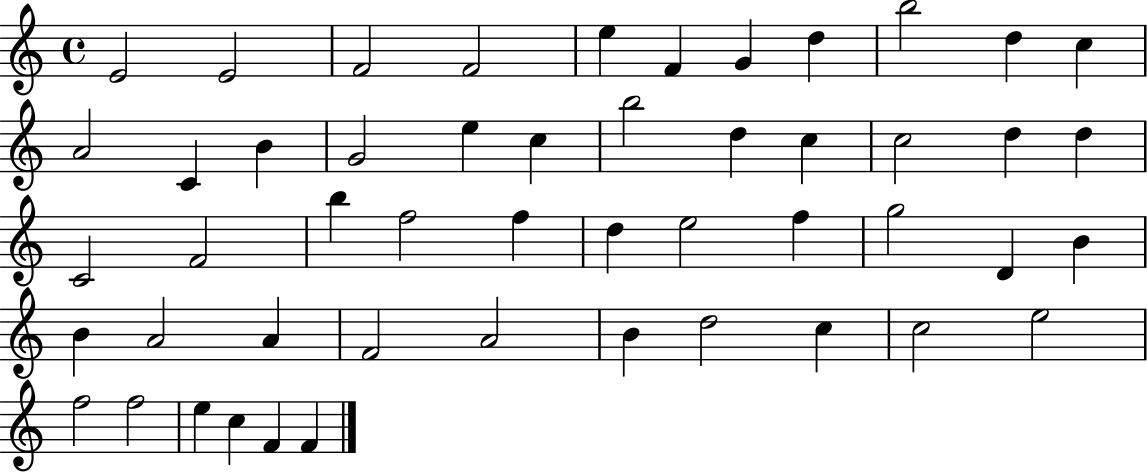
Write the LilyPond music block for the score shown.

{
  \clef treble
  \time 4/4
  \defaultTimeSignature
  \key c \major
  e'2 e'2 | f'2 f'2 | e''4 f'4 g'4 d''4 | b''2 d''4 c''4 | \break a'2 c'4 b'4 | g'2 e''4 c''4 | b''2 d''4 c''4 | c''2 d''4 d''4 | \break c'2 f'2 | b''4 f''2 f''4 | d''4 e''2 f''4 | g''2 d'4 b'4 | \break b'4 a'2 a'4 | f'2 a'2 | b'4 d''2 c''4 | c''2 e''2 | \break f''2 f''2 | e''4 c''4 f'4 f'4 | \bar "|."
}